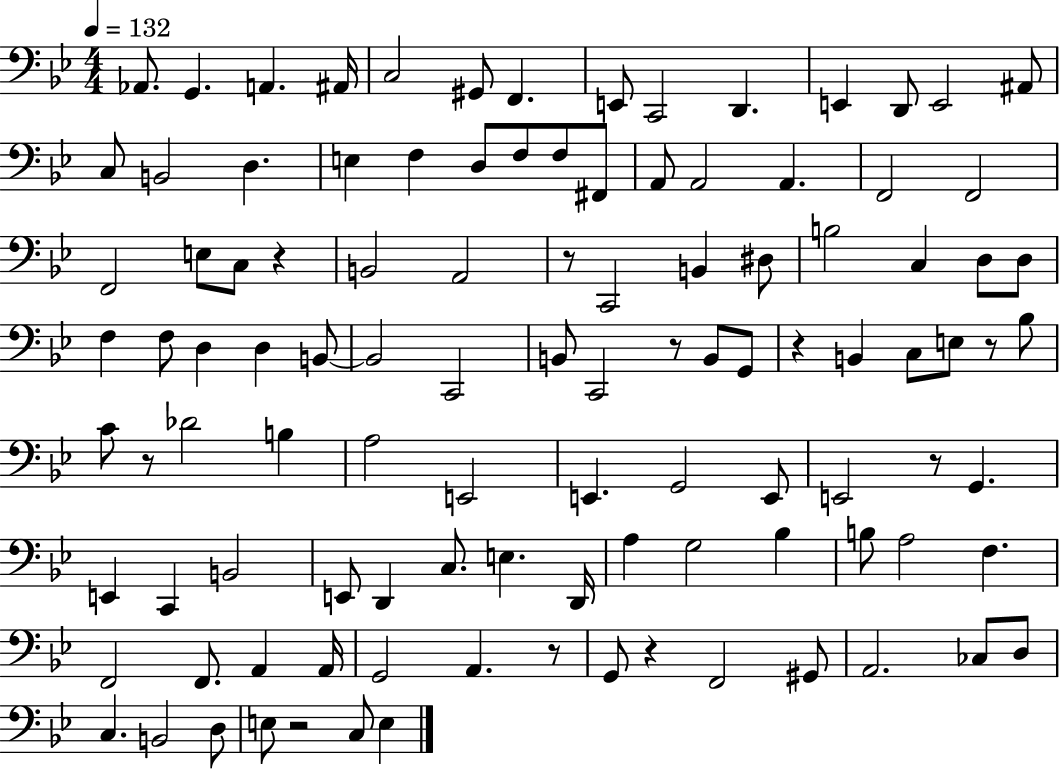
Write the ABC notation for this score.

X:1
T:
M:4/4
L:1/8
Q:1/4=132
K:Bb clef=bass
_A,,3/2 G,,3 =A,,3 ^A,,/2 | C,4 ^G,, F,,3 | =E,, C,,4 D,,3 | =E,,2 D,, =E,,4 ^A,, |
C, =B,,4 D,3 | =E,2 F,2 D, F, F, ^F,, | A,, A,,4 A,,3 | F,,4 F,,4 |
F,,4 =E, C, z2 | =B,,4 A,,4 | z C,,4 =B,,2 ^D, | =B,4 C,2 D, D, |
F,2 F, D,2 D,2 =B,,- | =B,,4 C,,4 | =B,, C,,4 z =B,, G,, | z2 =B,,2 C, =E, z _B, |
C z _D4 =B,2 | A,4 =E,,4 | =E,,3 G,,4 =E,, | =E,,4 z G,,3 |
=E,,2 C,,2 =B,,4 | =E,, D,,2 C,3/2 =E,3 D,,/2 | A,2 G,4 B,2 | =B, A,4 F,3 |
F,,4 F,,3/2 A,,2 A,,/2 | G,,4 A,,3 z | G,, z2 F,,4 ^G,, | A,,6 _C, D, |
C,3 =B,,4 D, | =E, z4 C, =E,2 |]